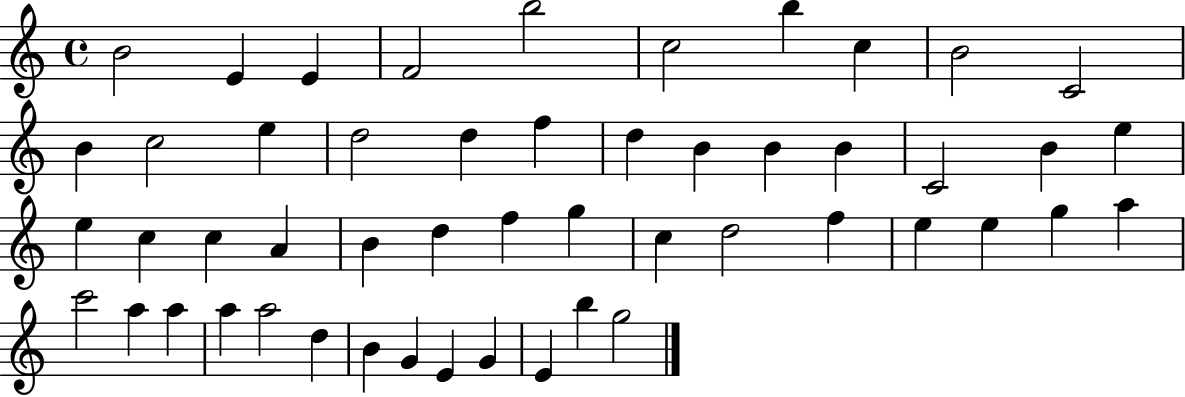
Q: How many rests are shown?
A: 0